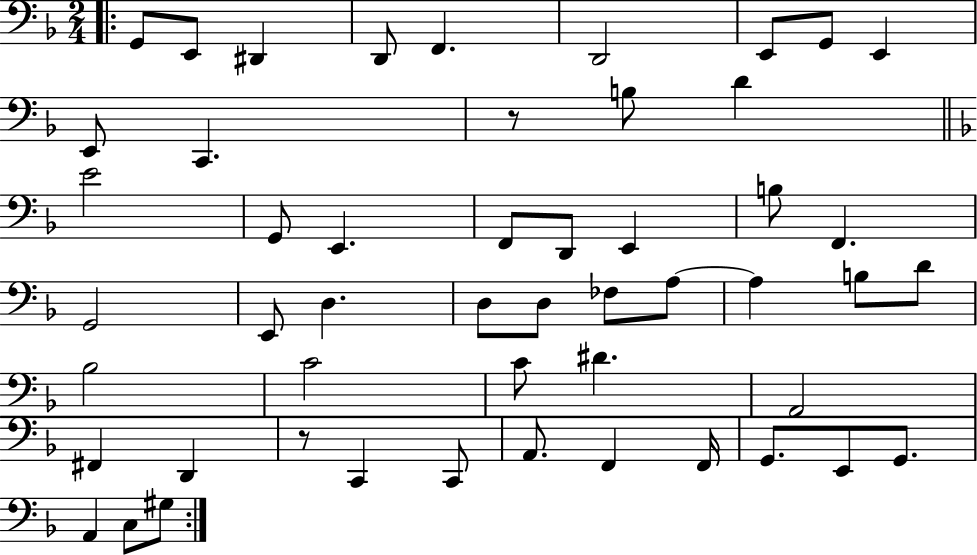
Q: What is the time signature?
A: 2/4